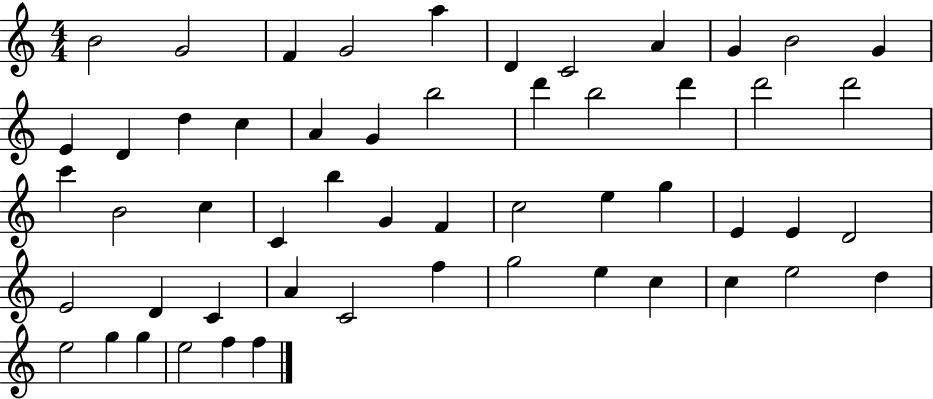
{
  \clef treble
  \numericTimeSignature
  \time 4/4
  \key c \major
  b'2 g'2 | f'4 g'2 a''4 | d'4 c'2 a'4 | g'4 b'2 g'4 | \break e'4 d'4 d''4 c''4 | a'4 g'4 b''2 | d'''4 b''2 d'''4 | d'''2 d'''2 | \break c'''4 b'2 c''4 | c'4 b''4 g'4 f'4 | c''2 e''4 g''4 | e'4 e'4 d'2 | \break e'2 d'4 c'4 | a'4 c'2 f''4 | g''2 e''4 c''4 | c''4 e''2 d''4 | \break e''2 g''4 g''4 | e''2 f''4 f''4 | \bar "|."
}